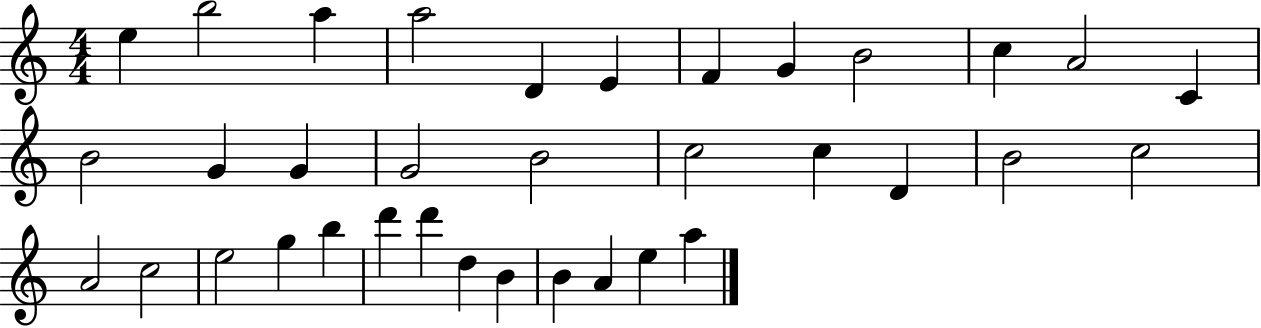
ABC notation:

X:1
T:
M:4/4
L:1/8
K:C
e2 b4 a2 | a4 D2 E2 | F2 G2 B4 | c2 A4 C2 |
B4 G2 G2 | G4 B4 | c4 c2 D2 | B4 c4 |
A4 c4 | e4 g2 b2 | d'2 d'2 d2 B2 | B2 A2 e2 a2 |]